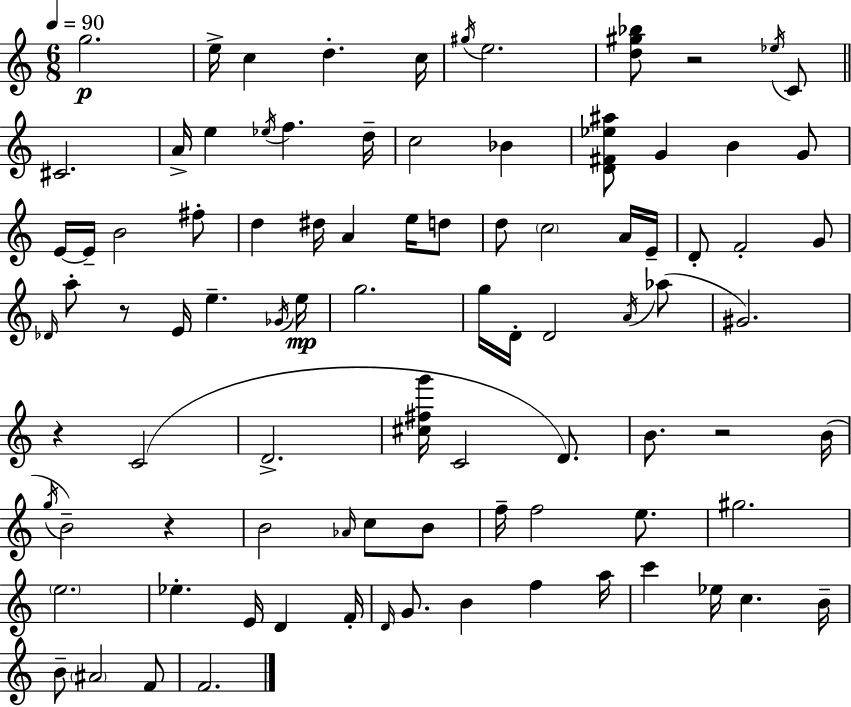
G5/h. E5/s C5/q D5/q. C5/s {G#5/s} E5/h. [D5,G#5,Bb5]/e R/h {Eb5/s} C4/e C#4/h. A4/s E5/q {Eb5/s} F5/q. D5/s C5/h Bb4/q [D4,F#4,Eb5,A#5]/e G4/q B4/q G4/e E4/s E4/s B4/h F#5/e D5/q D#5/s A4/q E5/s D5/e D5/e C5/h A4/s E4/s D4/e F4/h G4/e {Db4/s} A5/e R/e E4/s E5/q. {Gb4/s} E5/s G5/h. G5/s D4/s D4/h {A4/s} Ab5/e G#4/h. R/q C4/h D4/h. [C#5,F#5,G6]/s C4/h D4/e. B4/e. R/h B4/s {G5/s} B4/h R/q B4/h {Ab4/s} C5/e B4/e F5/s F5/h E5/e. G#5/h. E5/h. Eb5/q. E4/s D4/q F4/s {D4/s} G4/e. B4/q F5/q A5/s C6/q Eb5/s C5/q. B4/s B4/e A#4/h F4/e F4/h.